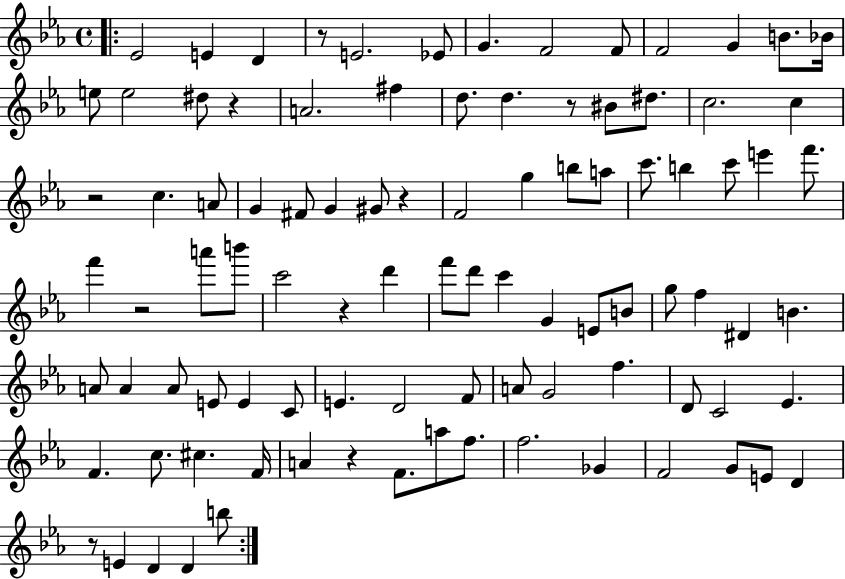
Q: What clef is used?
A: treble